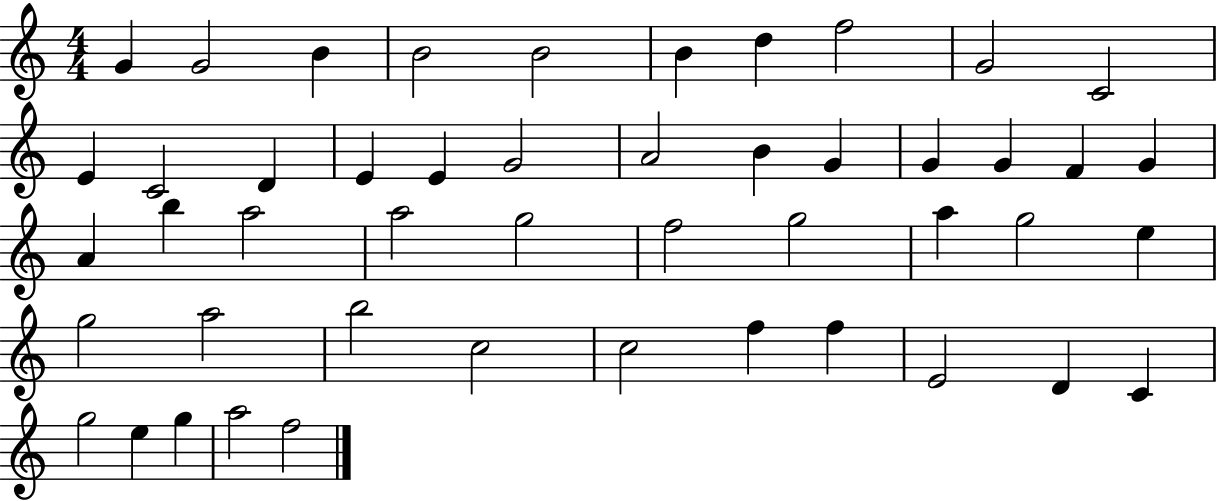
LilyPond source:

{
  \clef treble
  \numericTimeSignature
  \time 4/4
  \key c \major
  g'4 g'2 b'4 | b'2 b'2 | b'4 d''4 f''2 | g'2 c'2 | \break e'4 c'2 d'4 | e'4 e'4 g'2 | a'2 b'4 g'4 | g'4 g'4 f'4 g'4 | \break a'4 b''4 a''2 | a''2 g''2 | f''2 g''2 | a''4 g''2 e''4 | \break g''2 a''2 | b''2 c''2 | c''2 f''4 f''4 | e'2 d'4 c'4 | \break g''2 e''4 g''4 | a''2 f''2 | \bar "|."
}